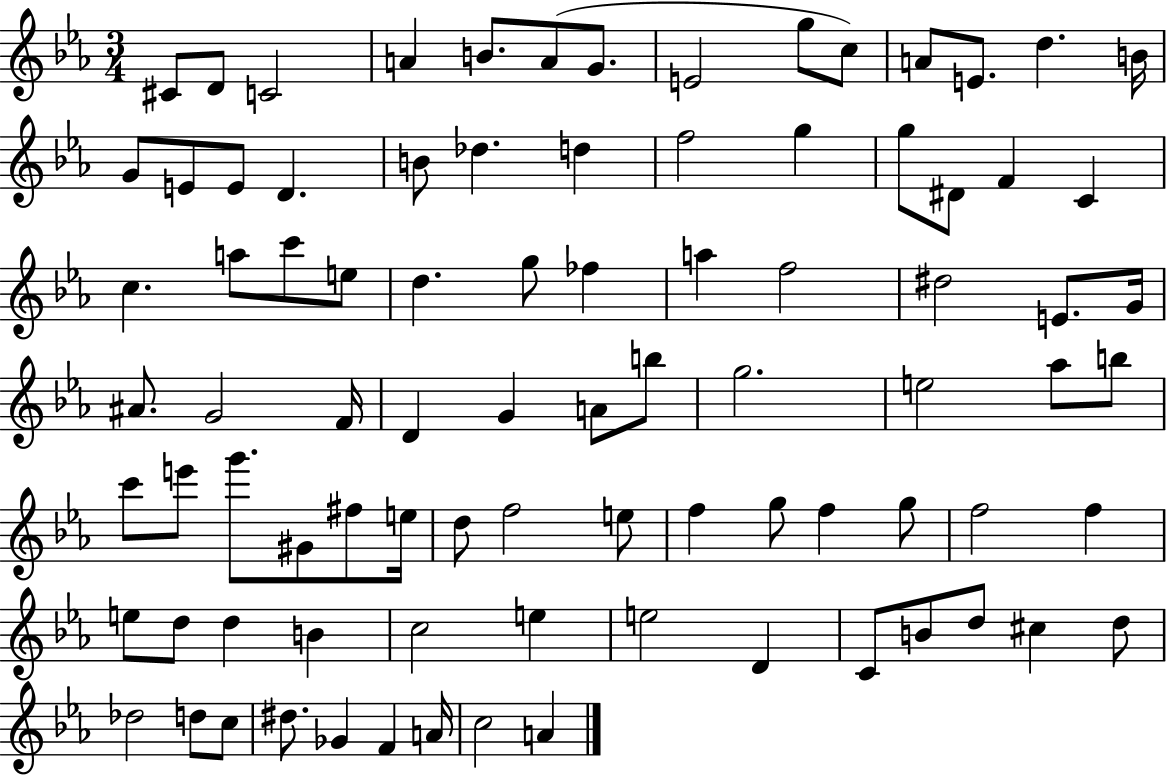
C#4/e D4/e C4/h A4/q B4/e. A4/e G4/e. E4/h G5/e C5/e A4/e E4/e. D5/q. B4/s G4/e E4/e E4/e D4/q. B4/e Db5/q. D5/q F5/h G5/q G5/e D#4/e F4/q C4/q C5/q. A5/e C6/e E5/e D5/q. G5/e Fb5/q A5/q F5/h D#5/h E4/e. G4/s A#4/e. G4/h F4/s D4/q G4/q A4/e B5/e G5/h. E5/h Ab5/e B5/e C6/e E6/e G6/e. G#4/e F#5/e E5/s D5/e F5/h E5/e F5/q G5/e F5/q G5/e F5/h F5/q E5/e D5/e D5/q B4/q C5/h E5/q E5/h D4/q C4/e B4/e D5/e C#5/q D5/e Db5/h D5/e C5/e D#5/e. Gb4/q F4/q A4/s C5/h A4/q